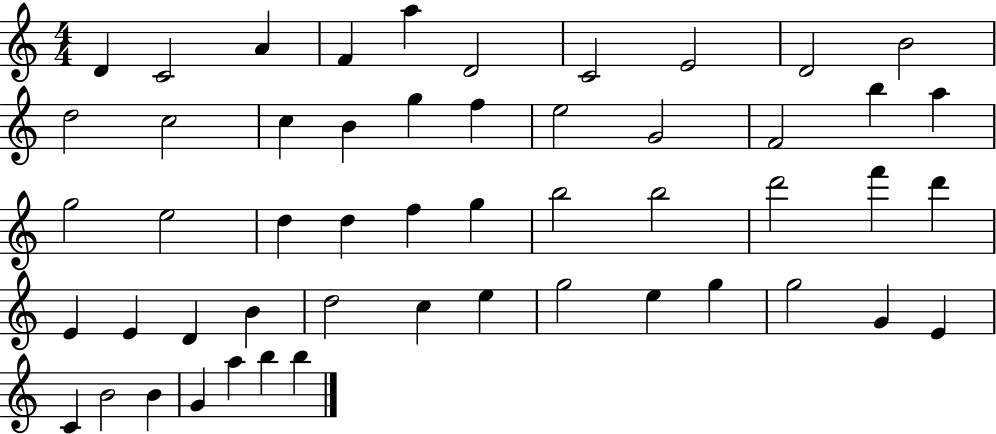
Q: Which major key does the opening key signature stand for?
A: C major